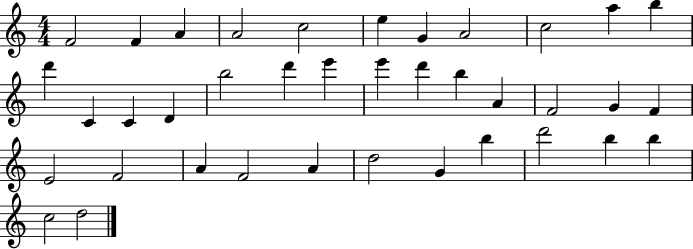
X:1
T:
M:4/4
L:1/8
K:C
F4 F2 A2 | A4 c4 | e2 G2 A4 | c4 a2 b2 |
d'2 C2 C2 D2 | b4 d'2 e'2 | e'2 d'2 b2 A2 | F4 G2 F2 |
E4 F4 | A2 F4 A2 | d4 G2 b2 | d'4 b2 b2 |
c4 d4 |]